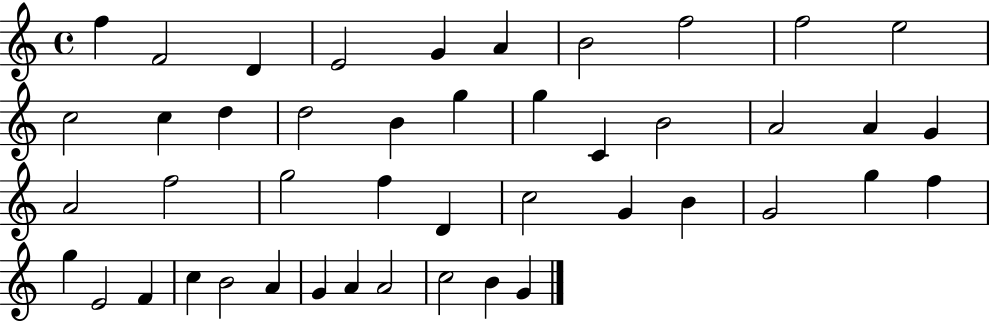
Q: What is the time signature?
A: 4/4